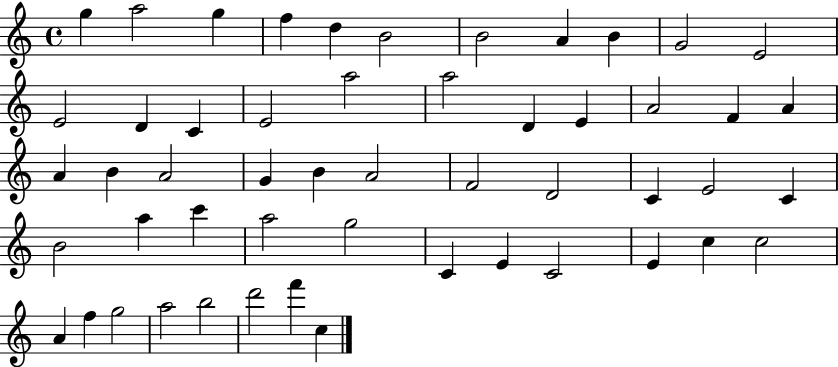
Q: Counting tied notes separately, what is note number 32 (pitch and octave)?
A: E4